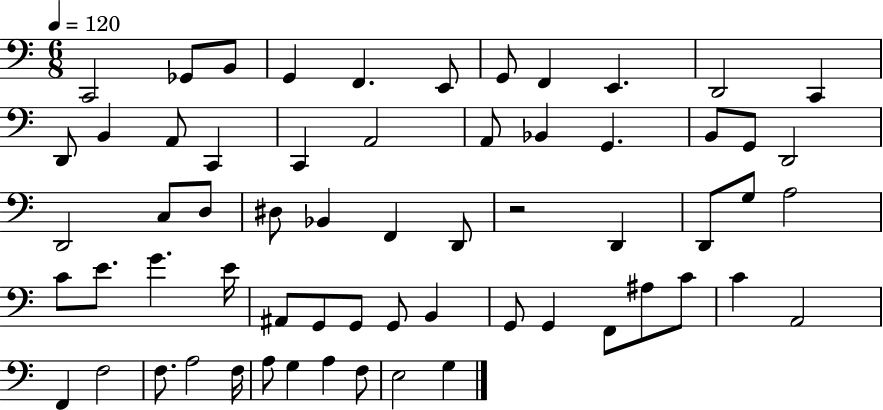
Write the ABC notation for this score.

X:1
T:
M:6/8
L:1/8
Q:1/4=120
K:C clef=bass
C,,4 _G,, B,, | G,,2 F,,3 E,, | G,, F,,2 E,,3 | D,,4 C,,2 |
D,, B,,2 A,, C,,2 | C,,2 A,,4 | A,, _B,,2 G,,3 | B,, G,, D,,4 |
D,,4 C, D, | ^D, _B,,2 F,,2 =D,, | z4 D,,2 | D,, G, A,4 |
C E3/2 G3 E/2 | ^A,, G,, G,, G,, B,,2 | G,, G,,2 F,, ^A, C | C2 A,,4 |
F,,2 F,4 | F,3/2 A,4 F,/2 | A, G,2 A,2 F, | E,4 G,2 |]